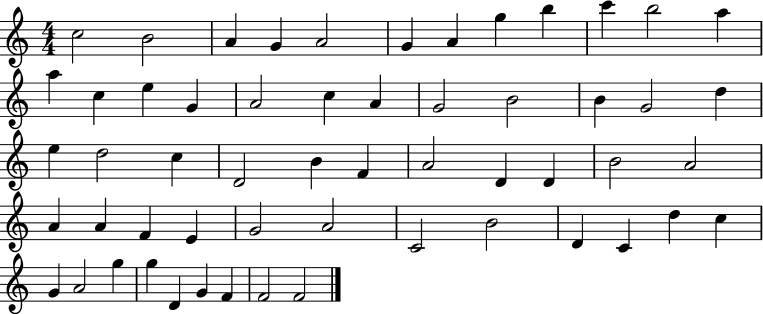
X:1
T:
M:4/4
L:1/8
K:C
c4 B4 | A2 G2 A4 | G2 A2 g2 b2 | c'2 b4 a2 |
a2 c2 e2 G2 | A4 c2 A2 | G4 B4 | B2 G4 d2 |
e2 d4 c2 | D4 B2 F2 | A4 D2 D2 | B4 A4 |
A2 A2 F2 E2 | G4 A4 | C4 B4 | D2 C2 d2 c2 |
G2 A4 g2 | g2 D2 G2 F2 | F4 F4 |]